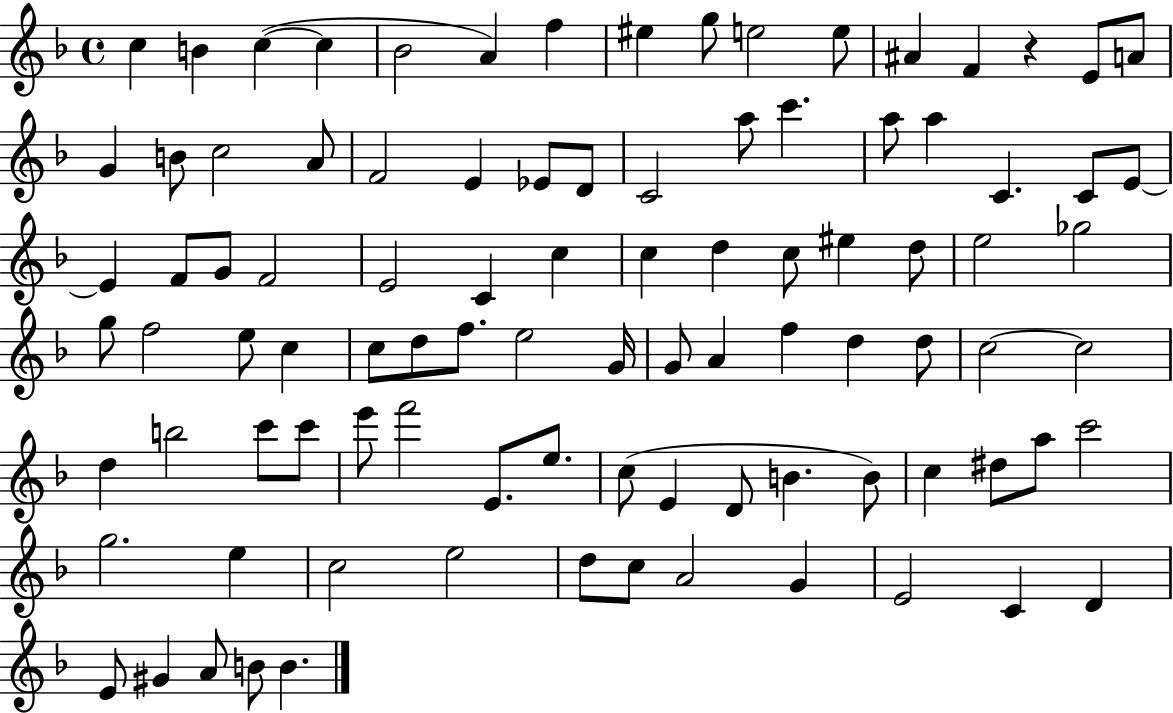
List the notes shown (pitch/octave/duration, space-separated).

C5/q B4/q C5/q C5/q Bb4/h A4/q F5/q E#5/q G5/e E5/h E5/e A#4/q F4/q R/q E4/e A4/e G4/q B4/e C5/h A4/e F4/h E4/q Eb4/e D4/e C4/h A5/e C6/q. A5/e A5/q C4/q. C4/e E4/e E4/q F4/e G4/e F4/h E4/h C4/q C5/q C5/q D5/q C5/e E#5/q D5/e E5/h Gb5/h G5/e F5/h E5/e C5/q C5/e D5/e F5/e. E5/h G4/s G4/e A4/q F5/q D5/q D5/e C5/h C5/h D5/q B5/h C6/e C6/e E6/e F6/h E4/e. E5/e. C5/e E4/q D4/e B4/q. B4/e C5/q D#5/e A5/e C6/h G5/h. E5/q C5/h E5/h D5/e C5/e A4/h G4/q E4/h C4/q D4/q E4/e G#4/q A4/e B4/e B4/q.